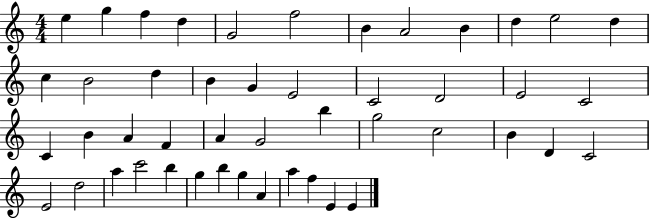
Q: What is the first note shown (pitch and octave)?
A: E5